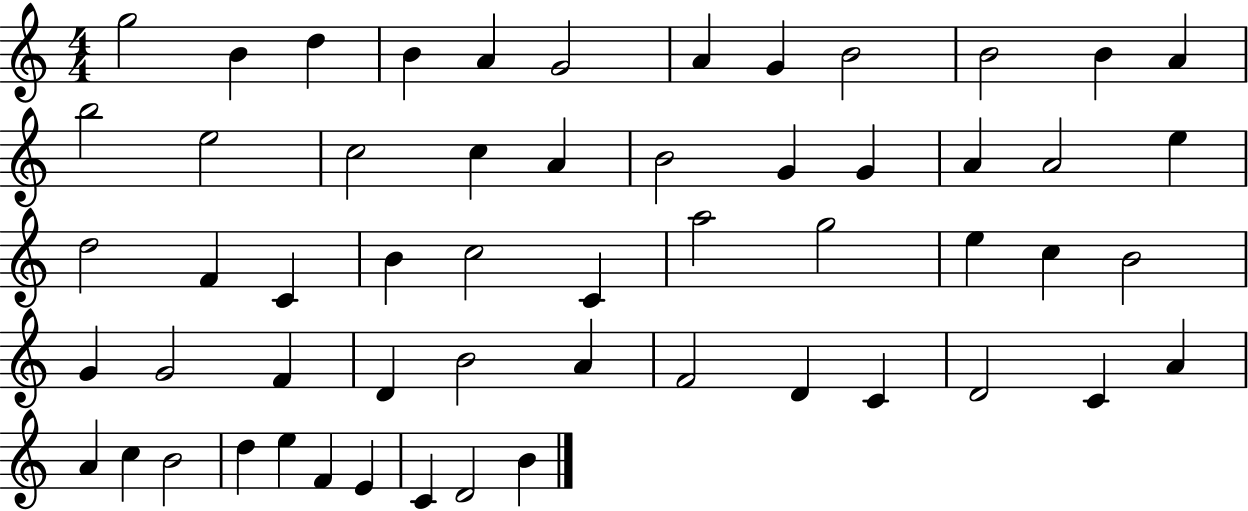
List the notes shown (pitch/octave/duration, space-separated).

G5/h B4/q D5/q B4/q A4/q G4/h A4/q G4/q B4/h B4/h B4/q A4/q B5/h E5/h C5/h C5/q A4/q B4/h G4/q G4/q A4/q A4/h E5/q D5/h F4/q C4/q B4/q C5/h C4/q A5/h G5/h E5/q C5/q B4/h G4/q G4/h F4/q D4/q B4/h A4/q F4/h D4/q C4/q D4/h C4/q A4/q A4/q C5/q B4/h D5/q E5/q F4/q E4/q C4/q D4/h B4/q